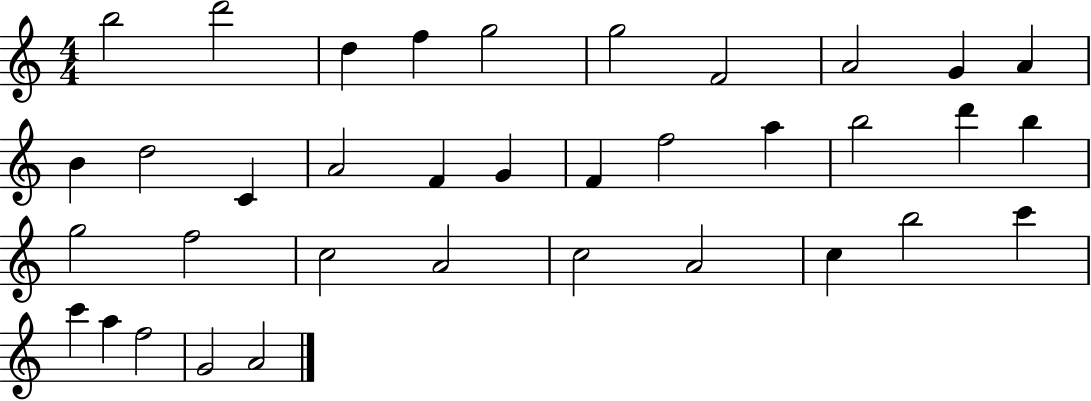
B5/h D6/h D5/q F5/q G5/h G5/h F4/h A4/h G4/q A4/q B4/q D5/h C4/q A4/h F4/q G4/q F4/q F5/h A5/q B5/h D6/q B5/q G5/h F5/h C5/h A4/h C5/h A4/h C5/q B5/h C6/q C6/q A5/q F5/h G4/h A4/h